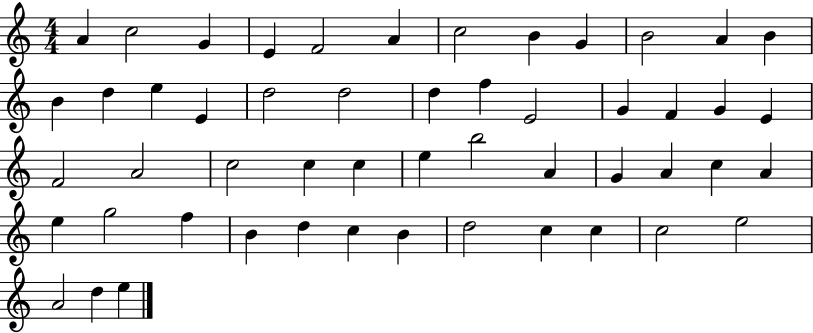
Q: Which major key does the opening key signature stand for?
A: C major